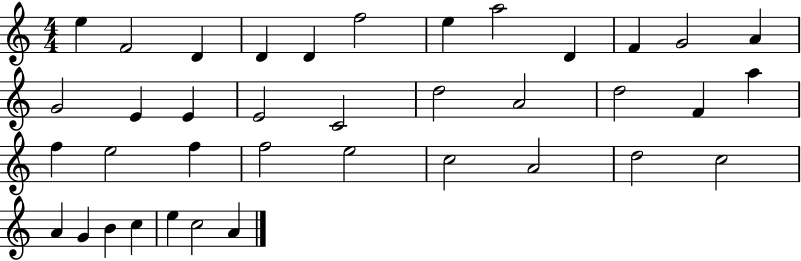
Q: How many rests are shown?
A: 0